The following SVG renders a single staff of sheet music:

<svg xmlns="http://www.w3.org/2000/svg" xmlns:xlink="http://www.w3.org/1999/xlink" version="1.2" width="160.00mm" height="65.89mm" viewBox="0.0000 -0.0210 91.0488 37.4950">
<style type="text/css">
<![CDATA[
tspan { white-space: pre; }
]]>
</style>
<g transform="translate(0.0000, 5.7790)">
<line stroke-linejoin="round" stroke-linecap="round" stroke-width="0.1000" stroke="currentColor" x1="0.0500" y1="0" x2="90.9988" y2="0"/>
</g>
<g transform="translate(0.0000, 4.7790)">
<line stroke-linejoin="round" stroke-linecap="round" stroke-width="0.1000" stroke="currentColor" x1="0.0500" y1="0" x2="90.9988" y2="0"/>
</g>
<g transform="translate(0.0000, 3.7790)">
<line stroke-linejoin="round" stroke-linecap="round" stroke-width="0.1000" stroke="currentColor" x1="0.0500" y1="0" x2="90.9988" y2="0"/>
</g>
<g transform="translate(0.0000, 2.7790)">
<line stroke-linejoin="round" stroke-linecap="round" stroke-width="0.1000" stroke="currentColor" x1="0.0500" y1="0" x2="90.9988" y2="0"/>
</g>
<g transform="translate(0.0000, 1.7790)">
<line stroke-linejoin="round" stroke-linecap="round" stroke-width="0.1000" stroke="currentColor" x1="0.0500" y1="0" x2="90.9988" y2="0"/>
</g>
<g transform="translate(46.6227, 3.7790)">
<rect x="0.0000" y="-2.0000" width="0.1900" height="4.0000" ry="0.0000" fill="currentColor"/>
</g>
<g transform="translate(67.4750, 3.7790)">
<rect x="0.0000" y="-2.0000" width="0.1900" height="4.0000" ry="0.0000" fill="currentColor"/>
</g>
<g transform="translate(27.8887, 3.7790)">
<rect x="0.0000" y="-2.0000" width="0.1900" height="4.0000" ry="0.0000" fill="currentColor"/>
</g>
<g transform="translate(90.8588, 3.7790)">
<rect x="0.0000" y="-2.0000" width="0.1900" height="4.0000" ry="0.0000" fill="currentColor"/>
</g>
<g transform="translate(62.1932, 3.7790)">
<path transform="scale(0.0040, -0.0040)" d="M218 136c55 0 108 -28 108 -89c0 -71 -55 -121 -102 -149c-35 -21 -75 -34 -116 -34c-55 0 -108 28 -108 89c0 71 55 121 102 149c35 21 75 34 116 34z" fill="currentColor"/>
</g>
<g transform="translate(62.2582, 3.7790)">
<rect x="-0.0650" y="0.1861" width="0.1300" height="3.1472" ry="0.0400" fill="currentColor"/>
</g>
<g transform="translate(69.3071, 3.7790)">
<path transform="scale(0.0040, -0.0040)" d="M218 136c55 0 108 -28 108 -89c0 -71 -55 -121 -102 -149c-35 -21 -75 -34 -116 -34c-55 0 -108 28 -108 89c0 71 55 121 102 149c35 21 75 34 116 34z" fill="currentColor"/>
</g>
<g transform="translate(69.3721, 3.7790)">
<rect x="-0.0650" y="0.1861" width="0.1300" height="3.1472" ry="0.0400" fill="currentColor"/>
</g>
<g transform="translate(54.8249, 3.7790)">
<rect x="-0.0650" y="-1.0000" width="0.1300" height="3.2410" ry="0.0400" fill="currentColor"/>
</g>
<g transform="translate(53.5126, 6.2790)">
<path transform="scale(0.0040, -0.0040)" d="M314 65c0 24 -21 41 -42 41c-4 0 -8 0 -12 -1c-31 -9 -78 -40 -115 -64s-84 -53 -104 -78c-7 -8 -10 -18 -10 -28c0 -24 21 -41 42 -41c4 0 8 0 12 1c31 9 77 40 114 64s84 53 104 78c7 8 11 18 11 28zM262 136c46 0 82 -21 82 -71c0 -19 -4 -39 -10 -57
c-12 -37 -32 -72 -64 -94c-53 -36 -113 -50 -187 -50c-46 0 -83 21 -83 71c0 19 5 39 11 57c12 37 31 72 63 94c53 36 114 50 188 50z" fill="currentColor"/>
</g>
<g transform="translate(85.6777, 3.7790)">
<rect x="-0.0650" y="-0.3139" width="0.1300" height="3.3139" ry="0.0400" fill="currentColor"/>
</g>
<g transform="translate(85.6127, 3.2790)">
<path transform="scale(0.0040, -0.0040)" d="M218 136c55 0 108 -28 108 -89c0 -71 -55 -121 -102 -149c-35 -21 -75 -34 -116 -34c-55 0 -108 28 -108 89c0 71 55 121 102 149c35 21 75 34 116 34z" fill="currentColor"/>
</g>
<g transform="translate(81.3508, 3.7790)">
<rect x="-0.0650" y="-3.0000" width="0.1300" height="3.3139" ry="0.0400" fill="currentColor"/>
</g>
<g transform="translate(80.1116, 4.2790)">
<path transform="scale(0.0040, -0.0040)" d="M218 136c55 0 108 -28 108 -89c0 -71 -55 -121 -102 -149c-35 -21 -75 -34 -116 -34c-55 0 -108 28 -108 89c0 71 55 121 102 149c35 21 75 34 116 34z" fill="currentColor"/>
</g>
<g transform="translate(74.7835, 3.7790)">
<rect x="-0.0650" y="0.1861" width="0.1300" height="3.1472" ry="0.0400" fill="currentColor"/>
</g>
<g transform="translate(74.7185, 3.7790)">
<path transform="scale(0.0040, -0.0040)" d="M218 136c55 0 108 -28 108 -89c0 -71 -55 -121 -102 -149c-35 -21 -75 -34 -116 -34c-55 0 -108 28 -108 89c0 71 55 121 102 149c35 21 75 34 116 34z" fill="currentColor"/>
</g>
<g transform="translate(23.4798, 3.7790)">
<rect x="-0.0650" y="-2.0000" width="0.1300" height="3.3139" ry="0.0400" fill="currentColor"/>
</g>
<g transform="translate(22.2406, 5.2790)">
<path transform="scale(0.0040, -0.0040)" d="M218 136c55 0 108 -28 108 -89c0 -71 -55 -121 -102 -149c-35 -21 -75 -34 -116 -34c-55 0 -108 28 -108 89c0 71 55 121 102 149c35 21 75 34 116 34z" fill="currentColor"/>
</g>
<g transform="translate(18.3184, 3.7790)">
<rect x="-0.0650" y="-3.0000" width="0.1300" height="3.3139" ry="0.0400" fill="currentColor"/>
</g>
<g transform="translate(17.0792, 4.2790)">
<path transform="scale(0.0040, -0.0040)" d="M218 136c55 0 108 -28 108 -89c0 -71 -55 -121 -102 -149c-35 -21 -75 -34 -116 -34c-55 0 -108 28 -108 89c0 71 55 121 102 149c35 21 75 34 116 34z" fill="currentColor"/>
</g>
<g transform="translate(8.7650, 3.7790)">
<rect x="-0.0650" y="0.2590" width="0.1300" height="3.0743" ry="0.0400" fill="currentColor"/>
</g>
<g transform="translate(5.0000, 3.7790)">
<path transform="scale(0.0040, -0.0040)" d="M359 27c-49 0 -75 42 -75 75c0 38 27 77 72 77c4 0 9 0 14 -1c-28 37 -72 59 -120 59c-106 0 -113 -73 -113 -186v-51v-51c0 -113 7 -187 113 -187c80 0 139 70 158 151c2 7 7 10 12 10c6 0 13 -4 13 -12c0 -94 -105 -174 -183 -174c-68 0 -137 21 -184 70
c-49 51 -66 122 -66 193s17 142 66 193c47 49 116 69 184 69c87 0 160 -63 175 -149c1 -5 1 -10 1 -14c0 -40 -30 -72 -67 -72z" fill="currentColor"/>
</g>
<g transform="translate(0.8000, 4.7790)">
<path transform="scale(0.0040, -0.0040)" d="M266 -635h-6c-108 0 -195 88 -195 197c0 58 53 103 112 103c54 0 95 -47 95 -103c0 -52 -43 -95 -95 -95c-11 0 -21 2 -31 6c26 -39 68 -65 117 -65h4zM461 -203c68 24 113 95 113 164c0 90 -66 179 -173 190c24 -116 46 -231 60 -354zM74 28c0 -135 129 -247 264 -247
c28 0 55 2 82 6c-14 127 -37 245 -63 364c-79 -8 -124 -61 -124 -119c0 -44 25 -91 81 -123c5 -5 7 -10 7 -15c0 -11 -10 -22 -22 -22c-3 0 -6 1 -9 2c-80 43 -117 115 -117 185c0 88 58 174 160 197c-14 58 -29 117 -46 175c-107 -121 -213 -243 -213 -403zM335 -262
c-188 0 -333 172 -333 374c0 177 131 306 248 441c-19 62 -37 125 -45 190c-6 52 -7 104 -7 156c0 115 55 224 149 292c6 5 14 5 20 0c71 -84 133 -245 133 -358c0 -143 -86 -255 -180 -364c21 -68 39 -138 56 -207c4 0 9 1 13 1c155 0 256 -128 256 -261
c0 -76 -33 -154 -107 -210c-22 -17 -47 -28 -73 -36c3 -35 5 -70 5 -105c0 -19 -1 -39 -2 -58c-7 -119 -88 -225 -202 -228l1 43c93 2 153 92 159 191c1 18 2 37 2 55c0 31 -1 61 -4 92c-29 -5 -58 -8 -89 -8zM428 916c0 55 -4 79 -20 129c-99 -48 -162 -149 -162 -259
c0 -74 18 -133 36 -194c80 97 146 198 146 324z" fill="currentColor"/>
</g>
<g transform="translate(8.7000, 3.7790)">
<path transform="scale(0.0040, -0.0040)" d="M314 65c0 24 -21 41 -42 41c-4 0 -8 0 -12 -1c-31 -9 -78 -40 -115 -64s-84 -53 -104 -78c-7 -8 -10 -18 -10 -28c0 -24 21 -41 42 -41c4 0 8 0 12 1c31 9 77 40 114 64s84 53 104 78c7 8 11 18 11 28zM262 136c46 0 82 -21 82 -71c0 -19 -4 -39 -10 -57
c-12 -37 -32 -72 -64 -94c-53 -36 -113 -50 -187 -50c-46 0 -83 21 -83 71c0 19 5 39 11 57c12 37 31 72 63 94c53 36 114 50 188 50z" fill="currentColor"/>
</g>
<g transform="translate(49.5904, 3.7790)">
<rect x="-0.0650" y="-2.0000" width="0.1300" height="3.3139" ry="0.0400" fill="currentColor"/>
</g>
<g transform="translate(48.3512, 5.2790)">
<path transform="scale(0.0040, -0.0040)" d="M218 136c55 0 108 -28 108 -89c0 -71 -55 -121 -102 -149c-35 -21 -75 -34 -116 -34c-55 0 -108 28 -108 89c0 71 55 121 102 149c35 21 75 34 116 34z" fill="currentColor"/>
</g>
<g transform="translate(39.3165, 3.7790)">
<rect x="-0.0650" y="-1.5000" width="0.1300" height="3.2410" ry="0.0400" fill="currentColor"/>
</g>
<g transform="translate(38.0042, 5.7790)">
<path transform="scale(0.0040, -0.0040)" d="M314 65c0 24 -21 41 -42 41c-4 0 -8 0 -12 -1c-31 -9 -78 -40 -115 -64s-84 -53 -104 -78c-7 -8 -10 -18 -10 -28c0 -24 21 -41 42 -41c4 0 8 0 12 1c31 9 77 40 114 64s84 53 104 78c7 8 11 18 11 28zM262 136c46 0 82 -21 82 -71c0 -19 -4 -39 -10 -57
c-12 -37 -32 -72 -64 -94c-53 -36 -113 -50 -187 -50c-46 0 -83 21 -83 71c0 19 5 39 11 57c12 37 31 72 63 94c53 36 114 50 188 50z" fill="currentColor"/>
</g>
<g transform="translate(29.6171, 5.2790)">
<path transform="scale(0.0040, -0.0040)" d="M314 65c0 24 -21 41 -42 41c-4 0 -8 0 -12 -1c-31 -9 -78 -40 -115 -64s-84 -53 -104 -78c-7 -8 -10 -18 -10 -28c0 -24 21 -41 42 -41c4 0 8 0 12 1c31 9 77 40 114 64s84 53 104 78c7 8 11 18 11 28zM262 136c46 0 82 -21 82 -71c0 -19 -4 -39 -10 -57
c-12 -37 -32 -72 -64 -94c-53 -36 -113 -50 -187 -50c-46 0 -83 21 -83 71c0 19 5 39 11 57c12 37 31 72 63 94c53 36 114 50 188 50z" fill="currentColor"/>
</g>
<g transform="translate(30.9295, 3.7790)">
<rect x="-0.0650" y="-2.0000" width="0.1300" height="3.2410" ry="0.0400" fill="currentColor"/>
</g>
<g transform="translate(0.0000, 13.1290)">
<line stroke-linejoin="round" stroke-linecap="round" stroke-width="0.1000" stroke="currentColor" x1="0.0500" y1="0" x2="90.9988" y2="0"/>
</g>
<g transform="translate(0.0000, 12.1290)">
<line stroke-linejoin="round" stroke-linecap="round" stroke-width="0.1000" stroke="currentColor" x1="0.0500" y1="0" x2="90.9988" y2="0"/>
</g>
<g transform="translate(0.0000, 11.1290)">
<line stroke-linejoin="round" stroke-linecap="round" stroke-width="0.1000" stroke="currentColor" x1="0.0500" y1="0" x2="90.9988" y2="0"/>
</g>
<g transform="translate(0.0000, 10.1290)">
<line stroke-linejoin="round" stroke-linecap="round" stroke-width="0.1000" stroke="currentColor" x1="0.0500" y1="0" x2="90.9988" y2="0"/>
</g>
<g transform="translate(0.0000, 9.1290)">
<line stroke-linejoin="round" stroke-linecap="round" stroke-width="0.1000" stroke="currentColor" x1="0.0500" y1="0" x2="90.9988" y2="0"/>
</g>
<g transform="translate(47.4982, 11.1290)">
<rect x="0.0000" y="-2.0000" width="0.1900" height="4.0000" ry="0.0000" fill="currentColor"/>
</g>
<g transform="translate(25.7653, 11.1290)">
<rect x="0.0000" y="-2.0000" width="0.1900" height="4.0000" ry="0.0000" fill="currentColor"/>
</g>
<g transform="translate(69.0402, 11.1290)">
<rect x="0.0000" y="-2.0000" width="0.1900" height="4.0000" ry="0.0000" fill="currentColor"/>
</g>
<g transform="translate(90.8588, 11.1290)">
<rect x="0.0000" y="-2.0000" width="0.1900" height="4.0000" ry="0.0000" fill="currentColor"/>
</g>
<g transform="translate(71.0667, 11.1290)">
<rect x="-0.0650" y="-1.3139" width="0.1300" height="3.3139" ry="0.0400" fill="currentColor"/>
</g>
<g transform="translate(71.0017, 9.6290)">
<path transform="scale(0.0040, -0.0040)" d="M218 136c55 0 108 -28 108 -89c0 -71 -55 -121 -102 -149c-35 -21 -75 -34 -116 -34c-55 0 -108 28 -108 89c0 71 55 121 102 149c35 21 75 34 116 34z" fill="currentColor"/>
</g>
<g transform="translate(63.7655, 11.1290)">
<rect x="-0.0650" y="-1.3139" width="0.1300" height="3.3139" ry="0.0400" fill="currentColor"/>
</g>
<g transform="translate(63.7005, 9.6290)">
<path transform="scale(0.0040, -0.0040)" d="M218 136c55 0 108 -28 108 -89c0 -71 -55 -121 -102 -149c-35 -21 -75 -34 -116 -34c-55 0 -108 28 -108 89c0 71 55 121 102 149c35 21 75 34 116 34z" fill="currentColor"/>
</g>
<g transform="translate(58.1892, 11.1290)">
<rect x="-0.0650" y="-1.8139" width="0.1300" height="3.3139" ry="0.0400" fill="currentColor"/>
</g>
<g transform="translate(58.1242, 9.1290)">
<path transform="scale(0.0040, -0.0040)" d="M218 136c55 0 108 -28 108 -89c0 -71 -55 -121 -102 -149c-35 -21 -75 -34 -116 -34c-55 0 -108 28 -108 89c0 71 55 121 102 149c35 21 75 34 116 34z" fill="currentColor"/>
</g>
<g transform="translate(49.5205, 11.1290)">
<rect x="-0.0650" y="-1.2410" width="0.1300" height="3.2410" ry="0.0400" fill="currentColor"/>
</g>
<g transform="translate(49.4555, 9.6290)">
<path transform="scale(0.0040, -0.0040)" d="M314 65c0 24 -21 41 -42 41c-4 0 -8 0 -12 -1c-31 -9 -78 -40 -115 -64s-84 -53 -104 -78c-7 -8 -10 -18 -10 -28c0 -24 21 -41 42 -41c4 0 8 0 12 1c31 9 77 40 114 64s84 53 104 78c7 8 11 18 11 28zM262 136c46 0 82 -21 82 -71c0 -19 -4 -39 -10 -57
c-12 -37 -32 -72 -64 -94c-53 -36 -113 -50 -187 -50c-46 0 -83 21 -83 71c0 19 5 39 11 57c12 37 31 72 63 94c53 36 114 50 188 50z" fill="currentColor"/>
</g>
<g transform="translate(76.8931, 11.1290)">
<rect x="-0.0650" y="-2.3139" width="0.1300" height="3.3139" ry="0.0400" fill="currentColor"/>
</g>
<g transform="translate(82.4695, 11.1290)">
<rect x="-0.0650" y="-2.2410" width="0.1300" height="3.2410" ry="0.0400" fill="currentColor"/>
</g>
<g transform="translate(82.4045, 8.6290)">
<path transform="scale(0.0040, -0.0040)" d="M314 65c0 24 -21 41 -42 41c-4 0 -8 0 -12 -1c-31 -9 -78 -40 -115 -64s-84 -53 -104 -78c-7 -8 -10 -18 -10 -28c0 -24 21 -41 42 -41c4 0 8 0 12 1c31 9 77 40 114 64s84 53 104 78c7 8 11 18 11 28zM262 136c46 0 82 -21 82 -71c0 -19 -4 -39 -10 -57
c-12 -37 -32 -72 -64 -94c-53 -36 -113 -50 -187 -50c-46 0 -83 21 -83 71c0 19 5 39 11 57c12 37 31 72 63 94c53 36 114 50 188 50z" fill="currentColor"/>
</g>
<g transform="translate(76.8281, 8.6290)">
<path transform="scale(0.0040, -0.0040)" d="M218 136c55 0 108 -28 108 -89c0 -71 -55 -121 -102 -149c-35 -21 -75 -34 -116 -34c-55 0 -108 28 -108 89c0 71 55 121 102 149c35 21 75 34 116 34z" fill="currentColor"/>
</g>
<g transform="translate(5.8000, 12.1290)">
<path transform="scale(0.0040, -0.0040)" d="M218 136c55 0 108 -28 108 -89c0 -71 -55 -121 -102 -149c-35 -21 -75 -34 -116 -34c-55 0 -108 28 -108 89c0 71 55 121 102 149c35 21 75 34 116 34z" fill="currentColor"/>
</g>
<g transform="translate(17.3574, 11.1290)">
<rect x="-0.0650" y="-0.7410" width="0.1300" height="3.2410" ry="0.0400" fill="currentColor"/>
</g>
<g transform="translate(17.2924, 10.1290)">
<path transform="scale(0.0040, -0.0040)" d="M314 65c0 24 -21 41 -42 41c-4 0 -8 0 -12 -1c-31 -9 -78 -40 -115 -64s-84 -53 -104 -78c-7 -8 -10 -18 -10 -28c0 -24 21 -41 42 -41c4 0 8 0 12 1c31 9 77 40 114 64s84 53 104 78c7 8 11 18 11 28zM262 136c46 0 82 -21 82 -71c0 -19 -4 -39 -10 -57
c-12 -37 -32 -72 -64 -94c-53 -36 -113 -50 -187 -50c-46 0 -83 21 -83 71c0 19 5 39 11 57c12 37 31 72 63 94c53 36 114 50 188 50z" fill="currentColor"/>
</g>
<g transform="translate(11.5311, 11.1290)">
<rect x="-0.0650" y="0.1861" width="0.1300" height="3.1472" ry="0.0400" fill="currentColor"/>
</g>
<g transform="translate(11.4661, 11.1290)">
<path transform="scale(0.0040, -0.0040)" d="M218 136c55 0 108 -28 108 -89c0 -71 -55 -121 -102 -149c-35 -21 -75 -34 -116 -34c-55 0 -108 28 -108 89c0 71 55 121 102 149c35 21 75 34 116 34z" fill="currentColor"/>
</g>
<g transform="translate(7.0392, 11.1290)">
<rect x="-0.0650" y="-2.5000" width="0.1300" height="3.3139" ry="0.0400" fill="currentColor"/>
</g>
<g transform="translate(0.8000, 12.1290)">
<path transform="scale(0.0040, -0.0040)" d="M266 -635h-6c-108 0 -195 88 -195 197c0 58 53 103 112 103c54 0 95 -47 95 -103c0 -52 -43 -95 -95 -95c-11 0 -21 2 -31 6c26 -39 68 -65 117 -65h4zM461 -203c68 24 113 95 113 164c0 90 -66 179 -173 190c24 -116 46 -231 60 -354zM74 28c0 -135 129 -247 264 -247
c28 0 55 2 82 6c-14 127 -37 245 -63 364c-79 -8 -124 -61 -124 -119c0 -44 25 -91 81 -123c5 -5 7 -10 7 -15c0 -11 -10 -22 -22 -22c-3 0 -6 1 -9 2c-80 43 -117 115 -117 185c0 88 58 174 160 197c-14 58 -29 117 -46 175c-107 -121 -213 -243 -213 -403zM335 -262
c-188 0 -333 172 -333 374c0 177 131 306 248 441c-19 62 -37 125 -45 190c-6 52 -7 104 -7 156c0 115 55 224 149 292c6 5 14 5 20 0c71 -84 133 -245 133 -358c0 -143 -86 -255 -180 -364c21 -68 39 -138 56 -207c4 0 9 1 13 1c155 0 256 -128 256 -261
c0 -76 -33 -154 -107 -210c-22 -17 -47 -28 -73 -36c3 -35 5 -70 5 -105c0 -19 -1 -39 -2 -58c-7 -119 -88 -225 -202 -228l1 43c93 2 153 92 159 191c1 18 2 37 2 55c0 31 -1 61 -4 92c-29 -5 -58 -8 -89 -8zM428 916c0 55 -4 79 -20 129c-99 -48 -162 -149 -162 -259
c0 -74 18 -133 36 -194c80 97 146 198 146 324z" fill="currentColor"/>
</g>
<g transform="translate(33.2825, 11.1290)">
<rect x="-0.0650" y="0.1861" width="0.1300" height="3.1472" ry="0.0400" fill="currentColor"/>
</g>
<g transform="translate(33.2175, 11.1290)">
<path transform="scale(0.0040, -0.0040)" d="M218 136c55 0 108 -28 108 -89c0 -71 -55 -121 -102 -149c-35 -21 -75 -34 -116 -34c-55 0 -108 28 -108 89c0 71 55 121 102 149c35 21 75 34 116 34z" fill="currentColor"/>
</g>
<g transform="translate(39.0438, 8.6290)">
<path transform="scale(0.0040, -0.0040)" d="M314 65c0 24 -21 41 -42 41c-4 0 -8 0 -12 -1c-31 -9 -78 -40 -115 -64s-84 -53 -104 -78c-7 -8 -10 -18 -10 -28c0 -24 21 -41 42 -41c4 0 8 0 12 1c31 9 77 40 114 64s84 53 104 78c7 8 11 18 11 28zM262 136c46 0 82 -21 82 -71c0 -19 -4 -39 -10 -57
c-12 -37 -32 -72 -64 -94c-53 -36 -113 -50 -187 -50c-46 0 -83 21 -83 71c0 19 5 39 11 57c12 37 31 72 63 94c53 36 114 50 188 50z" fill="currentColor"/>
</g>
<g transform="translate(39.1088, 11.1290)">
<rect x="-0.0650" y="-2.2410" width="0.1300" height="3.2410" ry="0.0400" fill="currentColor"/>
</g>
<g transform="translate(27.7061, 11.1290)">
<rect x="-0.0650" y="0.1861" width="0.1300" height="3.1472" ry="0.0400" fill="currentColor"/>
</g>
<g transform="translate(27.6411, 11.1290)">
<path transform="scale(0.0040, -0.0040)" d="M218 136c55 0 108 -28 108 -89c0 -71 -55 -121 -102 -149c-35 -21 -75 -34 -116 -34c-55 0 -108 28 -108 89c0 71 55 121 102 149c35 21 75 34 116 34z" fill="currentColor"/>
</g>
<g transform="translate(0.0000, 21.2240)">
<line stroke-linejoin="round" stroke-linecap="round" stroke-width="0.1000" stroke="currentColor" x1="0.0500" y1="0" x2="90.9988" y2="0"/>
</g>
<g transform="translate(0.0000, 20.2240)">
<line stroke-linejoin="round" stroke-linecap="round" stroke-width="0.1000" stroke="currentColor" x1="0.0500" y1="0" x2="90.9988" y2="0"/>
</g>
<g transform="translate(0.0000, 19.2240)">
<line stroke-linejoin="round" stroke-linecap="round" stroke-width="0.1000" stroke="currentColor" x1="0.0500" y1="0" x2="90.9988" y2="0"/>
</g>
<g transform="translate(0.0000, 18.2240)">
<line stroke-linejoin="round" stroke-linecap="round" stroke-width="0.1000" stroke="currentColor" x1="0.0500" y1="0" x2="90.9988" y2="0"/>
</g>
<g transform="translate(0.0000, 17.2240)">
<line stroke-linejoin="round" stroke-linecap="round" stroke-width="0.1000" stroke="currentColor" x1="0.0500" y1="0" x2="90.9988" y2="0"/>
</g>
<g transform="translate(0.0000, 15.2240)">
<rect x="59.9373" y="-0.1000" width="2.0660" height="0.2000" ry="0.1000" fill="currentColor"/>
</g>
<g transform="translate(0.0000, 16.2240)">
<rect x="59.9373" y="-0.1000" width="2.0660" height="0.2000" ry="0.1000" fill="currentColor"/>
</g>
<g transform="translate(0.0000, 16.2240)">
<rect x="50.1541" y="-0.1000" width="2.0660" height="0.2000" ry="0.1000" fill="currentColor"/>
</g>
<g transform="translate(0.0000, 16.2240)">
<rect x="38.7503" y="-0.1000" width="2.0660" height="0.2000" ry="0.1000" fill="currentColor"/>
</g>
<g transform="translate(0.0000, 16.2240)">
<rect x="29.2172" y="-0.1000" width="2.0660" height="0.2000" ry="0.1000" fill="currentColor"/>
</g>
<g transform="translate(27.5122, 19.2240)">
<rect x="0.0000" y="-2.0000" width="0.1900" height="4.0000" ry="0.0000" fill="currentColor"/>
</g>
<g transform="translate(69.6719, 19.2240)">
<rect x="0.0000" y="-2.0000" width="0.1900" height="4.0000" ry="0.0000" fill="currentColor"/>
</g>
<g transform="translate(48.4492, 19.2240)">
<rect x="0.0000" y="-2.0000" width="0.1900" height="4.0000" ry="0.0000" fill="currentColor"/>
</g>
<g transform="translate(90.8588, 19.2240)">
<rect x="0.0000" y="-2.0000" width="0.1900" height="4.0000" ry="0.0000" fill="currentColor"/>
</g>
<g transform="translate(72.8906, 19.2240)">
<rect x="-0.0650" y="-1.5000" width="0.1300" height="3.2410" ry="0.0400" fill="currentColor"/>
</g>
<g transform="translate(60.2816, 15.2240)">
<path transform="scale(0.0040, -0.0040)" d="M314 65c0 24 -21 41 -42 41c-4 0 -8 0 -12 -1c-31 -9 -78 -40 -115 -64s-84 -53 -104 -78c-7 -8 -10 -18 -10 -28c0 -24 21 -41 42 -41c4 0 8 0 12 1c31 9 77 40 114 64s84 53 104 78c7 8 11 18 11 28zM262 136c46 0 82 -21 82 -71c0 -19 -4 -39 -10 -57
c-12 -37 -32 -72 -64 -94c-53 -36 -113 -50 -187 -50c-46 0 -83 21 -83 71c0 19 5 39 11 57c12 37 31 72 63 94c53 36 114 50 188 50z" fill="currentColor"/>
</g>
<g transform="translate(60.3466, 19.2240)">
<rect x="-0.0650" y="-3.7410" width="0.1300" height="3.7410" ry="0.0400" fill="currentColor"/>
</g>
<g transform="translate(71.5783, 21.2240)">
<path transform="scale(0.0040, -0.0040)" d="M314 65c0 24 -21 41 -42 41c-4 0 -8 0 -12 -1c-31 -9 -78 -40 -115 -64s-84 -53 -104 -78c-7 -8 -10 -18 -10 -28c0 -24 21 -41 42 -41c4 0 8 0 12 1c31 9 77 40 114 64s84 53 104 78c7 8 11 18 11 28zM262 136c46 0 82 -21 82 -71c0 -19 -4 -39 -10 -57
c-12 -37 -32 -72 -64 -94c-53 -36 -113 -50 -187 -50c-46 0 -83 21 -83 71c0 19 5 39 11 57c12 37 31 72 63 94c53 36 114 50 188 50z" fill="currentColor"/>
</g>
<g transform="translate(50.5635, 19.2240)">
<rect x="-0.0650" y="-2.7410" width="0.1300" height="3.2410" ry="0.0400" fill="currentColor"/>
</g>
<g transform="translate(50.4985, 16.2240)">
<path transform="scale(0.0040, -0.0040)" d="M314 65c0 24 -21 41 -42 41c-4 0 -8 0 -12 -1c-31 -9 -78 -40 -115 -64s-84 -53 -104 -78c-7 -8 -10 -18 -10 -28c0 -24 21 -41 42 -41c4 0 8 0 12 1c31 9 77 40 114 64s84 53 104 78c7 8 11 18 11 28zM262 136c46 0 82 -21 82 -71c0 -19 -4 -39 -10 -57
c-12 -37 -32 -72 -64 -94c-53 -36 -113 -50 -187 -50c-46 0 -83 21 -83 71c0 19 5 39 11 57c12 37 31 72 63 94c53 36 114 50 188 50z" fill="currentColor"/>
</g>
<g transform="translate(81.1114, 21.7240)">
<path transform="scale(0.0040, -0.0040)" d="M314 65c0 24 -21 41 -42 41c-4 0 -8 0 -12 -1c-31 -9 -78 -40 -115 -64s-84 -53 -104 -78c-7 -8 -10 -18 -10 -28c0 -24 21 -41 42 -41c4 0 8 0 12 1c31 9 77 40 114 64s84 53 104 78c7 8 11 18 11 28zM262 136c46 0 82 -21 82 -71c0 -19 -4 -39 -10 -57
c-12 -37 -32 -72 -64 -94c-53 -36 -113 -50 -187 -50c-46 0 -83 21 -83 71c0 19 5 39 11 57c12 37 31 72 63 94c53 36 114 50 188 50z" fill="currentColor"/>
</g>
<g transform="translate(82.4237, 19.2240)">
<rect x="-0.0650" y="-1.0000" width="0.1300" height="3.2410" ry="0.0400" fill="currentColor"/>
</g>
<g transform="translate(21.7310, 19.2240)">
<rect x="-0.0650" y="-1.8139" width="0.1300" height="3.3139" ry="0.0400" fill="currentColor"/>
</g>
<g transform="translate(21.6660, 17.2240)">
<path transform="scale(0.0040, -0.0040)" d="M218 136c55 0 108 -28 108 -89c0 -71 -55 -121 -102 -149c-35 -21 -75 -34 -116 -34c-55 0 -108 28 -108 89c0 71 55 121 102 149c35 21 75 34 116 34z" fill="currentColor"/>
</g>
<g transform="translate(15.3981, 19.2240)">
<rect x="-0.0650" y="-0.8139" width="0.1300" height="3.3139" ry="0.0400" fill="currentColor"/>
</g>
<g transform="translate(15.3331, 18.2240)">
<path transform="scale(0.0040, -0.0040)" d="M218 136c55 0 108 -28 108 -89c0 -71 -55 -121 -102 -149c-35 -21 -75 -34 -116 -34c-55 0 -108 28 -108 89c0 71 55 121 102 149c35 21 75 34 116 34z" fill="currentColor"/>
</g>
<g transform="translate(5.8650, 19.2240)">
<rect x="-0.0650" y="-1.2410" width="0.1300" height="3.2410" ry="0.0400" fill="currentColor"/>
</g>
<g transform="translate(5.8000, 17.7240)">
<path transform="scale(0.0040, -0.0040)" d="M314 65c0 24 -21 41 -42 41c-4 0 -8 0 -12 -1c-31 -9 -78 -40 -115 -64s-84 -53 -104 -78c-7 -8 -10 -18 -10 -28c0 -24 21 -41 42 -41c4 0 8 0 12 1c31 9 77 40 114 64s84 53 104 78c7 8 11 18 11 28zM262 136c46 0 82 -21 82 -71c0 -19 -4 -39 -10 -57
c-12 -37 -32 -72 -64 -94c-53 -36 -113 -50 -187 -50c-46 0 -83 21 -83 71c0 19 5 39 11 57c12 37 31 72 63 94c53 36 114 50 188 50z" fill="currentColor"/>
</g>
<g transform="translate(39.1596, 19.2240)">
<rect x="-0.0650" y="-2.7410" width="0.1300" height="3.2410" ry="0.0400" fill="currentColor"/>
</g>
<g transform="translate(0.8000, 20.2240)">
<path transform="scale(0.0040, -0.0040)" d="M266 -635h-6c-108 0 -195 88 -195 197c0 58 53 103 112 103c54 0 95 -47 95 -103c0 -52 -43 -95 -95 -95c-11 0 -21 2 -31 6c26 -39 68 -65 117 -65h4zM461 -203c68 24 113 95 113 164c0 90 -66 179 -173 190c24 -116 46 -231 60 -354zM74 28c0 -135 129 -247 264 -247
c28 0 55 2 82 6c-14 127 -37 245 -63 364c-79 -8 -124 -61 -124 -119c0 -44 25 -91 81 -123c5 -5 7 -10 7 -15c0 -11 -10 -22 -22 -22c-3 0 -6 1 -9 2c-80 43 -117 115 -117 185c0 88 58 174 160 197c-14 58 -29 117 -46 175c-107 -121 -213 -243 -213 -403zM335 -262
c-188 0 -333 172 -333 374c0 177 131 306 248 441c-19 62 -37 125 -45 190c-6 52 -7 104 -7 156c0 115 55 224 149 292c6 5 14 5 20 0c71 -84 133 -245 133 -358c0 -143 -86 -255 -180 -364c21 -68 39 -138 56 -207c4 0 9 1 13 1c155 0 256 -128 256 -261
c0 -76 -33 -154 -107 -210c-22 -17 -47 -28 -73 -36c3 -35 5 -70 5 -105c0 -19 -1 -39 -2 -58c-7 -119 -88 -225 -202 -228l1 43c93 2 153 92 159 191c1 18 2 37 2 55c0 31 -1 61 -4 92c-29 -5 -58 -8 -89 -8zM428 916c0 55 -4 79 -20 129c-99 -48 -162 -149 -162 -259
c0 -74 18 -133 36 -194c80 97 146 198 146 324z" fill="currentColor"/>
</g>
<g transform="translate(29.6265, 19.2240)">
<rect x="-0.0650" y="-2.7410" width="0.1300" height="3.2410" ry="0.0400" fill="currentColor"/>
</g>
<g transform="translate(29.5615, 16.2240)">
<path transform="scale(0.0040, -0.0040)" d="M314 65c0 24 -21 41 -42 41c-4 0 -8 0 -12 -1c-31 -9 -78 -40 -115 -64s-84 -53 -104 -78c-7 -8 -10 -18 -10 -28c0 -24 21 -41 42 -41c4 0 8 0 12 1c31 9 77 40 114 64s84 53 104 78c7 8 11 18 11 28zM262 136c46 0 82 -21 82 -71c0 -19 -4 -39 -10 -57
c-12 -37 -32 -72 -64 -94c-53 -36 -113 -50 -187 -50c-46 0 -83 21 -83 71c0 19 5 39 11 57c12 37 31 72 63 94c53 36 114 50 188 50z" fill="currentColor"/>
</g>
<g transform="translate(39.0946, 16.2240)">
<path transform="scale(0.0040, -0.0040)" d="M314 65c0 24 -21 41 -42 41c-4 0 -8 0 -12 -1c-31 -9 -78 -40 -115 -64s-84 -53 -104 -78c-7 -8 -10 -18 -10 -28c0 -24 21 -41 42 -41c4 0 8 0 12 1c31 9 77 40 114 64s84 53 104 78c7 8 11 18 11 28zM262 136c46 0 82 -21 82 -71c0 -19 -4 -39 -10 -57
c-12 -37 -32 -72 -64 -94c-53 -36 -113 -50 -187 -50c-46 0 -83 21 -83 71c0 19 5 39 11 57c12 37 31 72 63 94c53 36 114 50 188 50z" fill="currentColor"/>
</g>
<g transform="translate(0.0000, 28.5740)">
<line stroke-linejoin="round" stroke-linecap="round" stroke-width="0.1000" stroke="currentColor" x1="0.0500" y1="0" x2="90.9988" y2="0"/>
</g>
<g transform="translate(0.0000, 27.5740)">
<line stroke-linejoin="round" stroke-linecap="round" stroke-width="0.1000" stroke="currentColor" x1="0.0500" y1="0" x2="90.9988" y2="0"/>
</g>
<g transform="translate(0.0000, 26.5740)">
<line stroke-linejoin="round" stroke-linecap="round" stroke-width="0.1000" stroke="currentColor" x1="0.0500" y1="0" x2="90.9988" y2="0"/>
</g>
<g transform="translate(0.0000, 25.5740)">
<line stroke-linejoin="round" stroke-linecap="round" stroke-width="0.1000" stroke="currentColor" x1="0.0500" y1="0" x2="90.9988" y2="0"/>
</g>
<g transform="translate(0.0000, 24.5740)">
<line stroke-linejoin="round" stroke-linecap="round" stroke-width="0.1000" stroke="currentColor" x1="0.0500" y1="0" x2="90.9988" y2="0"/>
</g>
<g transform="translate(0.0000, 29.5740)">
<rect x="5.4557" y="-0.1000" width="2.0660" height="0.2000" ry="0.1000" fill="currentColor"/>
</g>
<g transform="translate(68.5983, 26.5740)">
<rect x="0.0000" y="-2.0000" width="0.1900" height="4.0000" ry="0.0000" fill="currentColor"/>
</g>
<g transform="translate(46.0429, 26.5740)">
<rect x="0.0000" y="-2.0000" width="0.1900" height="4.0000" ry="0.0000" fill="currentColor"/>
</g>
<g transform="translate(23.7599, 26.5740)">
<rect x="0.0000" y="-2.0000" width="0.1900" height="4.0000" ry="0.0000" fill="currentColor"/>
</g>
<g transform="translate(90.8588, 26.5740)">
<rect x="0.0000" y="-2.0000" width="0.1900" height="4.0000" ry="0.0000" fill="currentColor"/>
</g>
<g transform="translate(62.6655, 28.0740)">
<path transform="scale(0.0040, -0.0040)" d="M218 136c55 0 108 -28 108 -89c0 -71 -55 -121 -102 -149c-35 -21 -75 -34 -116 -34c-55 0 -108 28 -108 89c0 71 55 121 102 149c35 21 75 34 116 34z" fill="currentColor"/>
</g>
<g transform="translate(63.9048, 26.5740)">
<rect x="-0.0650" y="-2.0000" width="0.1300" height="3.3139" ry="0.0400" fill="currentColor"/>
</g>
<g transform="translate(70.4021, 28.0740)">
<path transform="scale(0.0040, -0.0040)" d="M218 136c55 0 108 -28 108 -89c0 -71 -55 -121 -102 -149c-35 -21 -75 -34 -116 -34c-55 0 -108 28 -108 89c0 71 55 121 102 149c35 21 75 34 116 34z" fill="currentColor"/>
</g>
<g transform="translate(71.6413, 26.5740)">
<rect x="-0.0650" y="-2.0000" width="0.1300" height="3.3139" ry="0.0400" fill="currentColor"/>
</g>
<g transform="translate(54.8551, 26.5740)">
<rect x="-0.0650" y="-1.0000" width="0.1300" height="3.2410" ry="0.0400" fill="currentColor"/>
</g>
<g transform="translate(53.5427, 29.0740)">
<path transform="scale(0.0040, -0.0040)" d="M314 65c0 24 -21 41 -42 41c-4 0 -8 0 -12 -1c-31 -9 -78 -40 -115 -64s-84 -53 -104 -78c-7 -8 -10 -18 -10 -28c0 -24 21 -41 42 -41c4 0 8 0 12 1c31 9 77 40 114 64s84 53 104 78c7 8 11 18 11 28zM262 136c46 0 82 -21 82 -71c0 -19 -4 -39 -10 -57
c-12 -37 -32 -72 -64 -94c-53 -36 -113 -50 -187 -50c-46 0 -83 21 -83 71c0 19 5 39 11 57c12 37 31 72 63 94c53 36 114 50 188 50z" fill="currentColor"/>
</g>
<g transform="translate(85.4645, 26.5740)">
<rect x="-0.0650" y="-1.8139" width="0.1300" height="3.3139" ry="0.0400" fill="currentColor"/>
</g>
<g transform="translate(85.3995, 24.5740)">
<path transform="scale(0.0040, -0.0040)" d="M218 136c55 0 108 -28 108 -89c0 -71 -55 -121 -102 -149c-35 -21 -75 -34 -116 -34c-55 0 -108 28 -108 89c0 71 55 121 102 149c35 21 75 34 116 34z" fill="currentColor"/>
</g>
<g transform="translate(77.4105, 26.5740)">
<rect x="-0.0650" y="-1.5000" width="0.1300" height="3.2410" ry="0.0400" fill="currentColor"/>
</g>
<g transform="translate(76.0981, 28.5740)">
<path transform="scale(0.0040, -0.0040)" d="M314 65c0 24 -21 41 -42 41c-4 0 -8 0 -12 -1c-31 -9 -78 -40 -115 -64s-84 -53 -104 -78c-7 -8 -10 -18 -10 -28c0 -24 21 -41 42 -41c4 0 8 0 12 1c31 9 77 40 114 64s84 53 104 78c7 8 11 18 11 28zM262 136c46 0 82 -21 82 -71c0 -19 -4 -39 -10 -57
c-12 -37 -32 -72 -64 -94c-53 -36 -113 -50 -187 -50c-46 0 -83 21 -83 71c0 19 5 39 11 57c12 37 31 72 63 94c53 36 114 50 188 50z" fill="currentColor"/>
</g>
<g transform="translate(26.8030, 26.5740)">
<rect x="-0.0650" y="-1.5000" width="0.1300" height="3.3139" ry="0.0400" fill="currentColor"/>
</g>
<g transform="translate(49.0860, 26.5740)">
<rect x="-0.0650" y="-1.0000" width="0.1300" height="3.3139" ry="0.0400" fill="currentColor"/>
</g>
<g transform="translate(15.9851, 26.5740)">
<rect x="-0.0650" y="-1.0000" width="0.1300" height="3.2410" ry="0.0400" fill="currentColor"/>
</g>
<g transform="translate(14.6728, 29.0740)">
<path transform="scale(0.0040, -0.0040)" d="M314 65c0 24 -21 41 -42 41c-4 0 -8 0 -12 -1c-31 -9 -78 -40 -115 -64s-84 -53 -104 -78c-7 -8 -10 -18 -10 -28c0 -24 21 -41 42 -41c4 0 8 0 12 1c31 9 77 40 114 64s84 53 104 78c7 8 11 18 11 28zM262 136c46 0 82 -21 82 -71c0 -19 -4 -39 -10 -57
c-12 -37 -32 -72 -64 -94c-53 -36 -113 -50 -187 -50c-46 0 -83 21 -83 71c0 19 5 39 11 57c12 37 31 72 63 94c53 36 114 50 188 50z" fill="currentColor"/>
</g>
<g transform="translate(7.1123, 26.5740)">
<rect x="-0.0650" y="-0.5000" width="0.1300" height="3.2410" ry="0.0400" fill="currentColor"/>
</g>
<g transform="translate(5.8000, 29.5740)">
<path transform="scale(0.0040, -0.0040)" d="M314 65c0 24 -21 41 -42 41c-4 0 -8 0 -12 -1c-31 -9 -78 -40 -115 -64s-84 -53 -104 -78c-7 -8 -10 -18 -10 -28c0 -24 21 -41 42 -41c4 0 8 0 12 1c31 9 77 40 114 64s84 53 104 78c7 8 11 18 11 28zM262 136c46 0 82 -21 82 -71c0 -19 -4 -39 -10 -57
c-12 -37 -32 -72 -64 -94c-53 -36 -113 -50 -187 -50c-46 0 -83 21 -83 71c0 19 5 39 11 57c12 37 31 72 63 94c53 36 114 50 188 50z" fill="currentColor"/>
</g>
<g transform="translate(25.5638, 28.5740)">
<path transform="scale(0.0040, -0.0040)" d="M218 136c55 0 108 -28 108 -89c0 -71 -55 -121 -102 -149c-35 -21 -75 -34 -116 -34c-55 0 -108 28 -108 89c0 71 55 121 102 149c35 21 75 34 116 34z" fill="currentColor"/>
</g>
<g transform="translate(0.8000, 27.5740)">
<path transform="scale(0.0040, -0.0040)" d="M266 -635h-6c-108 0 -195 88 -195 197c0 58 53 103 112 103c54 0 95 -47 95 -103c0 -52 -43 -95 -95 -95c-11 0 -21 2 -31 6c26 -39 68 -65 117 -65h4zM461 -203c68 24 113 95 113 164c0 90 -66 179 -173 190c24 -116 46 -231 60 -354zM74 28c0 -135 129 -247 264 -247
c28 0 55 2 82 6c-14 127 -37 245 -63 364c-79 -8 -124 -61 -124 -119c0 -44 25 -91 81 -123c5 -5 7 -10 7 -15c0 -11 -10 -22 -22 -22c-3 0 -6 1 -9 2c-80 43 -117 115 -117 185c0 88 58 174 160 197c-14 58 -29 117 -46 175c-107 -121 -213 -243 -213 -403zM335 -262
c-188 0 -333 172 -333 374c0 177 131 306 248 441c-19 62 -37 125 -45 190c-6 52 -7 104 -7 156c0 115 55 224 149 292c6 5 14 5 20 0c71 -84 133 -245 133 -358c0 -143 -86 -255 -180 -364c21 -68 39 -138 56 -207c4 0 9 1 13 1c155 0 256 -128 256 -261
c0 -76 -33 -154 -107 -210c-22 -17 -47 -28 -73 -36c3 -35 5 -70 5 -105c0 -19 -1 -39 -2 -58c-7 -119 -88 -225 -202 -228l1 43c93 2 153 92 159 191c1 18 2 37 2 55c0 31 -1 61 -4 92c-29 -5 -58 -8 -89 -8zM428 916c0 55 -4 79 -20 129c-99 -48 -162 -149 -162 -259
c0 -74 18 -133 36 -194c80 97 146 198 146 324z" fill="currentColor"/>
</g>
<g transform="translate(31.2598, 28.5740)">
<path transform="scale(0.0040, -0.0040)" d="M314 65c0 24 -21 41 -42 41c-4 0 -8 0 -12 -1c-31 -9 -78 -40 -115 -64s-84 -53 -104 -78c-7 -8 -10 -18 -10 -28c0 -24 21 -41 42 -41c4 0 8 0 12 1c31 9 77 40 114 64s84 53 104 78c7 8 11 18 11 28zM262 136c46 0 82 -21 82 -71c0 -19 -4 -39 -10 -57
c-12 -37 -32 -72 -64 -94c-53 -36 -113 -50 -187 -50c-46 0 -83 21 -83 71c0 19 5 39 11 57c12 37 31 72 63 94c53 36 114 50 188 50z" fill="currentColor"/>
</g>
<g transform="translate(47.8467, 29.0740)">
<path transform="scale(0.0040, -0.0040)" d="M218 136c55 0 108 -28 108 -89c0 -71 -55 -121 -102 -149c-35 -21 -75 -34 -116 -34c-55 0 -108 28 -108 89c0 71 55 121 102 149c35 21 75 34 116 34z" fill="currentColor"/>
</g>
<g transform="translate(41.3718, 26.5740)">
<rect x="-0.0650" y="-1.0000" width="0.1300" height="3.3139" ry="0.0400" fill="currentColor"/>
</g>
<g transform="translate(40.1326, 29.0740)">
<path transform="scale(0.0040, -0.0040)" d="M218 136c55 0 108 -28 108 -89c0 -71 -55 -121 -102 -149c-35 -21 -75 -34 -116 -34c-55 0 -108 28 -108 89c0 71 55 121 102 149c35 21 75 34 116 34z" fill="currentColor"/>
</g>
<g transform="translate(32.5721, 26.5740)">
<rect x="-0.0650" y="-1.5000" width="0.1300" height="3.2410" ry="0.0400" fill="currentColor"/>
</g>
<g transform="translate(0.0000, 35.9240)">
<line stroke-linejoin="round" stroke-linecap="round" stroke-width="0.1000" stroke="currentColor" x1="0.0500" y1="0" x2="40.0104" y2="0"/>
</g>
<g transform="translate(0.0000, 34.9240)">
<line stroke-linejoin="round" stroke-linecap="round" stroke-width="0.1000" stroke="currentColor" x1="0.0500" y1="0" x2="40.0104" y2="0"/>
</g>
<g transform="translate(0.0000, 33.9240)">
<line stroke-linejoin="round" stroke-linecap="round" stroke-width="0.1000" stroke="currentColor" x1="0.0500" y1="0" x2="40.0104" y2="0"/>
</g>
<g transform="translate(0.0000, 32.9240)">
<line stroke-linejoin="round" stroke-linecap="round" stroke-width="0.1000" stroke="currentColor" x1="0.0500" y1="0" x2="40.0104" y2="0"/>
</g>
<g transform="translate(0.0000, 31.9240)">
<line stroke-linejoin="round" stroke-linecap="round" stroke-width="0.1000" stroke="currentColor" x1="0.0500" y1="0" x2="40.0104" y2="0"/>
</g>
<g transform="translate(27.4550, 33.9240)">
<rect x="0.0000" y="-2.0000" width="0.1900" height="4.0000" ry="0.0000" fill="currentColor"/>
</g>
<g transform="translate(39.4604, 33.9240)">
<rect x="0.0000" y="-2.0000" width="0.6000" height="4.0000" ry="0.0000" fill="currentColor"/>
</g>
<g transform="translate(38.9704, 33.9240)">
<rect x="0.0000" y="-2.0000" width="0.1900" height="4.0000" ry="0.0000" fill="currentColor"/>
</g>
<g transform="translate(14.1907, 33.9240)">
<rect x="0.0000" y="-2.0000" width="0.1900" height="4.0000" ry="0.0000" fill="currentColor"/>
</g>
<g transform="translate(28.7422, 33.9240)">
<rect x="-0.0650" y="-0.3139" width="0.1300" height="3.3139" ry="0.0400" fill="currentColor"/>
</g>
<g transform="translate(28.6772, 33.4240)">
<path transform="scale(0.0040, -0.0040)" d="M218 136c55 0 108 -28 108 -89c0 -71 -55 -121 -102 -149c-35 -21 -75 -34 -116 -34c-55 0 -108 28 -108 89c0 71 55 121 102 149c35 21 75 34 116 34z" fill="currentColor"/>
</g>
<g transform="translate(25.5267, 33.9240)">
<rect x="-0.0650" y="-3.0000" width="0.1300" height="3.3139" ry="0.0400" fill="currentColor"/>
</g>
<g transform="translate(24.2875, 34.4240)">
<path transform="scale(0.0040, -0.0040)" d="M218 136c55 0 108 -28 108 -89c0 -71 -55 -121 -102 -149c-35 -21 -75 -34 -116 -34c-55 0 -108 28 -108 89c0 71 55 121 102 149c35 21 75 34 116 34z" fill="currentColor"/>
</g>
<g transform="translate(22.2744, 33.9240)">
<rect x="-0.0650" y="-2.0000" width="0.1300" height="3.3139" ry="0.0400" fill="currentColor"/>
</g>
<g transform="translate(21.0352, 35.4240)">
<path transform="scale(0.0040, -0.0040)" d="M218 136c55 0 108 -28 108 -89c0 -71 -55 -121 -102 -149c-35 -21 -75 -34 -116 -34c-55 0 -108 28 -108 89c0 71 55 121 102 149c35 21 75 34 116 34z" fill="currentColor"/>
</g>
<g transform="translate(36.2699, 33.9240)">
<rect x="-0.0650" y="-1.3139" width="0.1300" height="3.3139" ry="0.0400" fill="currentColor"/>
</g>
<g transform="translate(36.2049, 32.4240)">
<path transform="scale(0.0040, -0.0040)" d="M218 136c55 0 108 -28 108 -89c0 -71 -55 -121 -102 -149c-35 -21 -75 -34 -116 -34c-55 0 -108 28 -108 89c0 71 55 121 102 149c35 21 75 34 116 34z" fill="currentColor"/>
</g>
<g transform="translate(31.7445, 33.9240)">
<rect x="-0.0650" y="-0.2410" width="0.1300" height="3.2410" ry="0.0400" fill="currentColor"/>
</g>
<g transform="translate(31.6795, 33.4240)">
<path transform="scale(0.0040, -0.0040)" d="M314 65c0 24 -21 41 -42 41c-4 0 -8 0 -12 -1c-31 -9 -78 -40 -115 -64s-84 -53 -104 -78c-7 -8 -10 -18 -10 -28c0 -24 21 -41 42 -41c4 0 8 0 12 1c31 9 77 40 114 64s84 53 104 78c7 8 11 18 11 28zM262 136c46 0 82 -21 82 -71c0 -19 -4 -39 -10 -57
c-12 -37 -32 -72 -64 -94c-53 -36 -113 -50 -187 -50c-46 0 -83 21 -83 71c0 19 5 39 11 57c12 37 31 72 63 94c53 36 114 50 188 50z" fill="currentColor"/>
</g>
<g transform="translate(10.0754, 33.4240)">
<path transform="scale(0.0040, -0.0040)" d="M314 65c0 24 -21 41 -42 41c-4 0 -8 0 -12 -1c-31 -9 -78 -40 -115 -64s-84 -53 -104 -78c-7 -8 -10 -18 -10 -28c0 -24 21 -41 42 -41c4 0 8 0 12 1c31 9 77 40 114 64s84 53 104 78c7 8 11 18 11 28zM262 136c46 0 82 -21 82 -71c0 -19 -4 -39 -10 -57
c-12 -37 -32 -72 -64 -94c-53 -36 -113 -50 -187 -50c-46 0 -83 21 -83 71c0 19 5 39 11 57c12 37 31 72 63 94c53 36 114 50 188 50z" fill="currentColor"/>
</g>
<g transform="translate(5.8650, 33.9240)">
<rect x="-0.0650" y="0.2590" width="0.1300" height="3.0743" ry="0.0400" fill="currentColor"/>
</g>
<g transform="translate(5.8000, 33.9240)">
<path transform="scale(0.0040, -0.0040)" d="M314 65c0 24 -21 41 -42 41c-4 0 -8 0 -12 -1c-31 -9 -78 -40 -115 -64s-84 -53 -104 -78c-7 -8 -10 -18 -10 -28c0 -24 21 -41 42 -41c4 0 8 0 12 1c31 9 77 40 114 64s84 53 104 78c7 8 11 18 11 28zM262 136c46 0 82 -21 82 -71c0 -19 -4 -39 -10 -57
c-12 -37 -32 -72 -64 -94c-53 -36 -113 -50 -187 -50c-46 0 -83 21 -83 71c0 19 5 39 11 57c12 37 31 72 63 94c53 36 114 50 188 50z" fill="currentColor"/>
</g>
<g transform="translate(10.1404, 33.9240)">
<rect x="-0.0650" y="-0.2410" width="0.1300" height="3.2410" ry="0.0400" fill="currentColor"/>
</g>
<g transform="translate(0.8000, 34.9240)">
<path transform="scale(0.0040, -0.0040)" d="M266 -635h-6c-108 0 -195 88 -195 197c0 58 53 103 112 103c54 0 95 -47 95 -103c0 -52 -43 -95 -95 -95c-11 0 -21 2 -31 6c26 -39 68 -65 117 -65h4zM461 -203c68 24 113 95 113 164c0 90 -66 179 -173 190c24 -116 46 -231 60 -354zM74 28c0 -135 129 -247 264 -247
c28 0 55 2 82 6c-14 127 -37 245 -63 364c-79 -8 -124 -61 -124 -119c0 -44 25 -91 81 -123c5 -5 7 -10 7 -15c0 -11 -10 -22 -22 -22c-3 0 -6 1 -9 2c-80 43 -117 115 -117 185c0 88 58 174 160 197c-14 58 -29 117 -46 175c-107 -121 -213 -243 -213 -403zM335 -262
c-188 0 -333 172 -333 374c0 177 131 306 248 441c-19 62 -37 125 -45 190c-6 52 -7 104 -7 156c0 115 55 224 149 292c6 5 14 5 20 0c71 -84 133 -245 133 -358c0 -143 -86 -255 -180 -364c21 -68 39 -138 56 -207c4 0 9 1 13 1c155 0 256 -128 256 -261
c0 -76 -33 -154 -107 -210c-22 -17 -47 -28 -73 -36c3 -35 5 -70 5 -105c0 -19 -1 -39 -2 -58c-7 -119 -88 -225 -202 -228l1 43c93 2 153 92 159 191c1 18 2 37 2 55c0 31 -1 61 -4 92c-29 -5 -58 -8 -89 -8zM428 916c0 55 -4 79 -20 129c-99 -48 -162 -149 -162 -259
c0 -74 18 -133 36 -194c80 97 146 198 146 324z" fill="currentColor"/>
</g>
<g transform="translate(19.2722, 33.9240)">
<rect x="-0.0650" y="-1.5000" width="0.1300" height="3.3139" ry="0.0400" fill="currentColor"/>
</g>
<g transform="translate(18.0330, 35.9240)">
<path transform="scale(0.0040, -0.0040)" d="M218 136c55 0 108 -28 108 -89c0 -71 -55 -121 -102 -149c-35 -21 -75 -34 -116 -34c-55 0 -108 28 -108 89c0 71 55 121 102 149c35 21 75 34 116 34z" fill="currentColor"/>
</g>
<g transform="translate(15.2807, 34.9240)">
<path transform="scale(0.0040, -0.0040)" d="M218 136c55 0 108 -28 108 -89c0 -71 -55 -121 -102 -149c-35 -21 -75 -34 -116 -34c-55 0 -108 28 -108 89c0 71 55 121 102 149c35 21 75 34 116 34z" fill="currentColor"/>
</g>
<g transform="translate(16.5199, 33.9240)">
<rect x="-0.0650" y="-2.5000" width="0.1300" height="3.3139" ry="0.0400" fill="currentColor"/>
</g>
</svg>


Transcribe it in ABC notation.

X:1
T:
M:C
L:1/8
K:C
B4 A2 F2 | F4 E4 | F2 D4 B2 | B2 B2 A2 c2 |
G2 B2 d4 | B2 B2 g4 | e4 f2 e2 | e2 g2 g4 |
e4 d2 f2 | a4 a4 | a4 c'4 | E4 D4 |
C4 D4 | E2 E4 D2 | D2 D4 F2 | F2 E4 f2 |
B4 c4 | G2 E2 F2 A2 | c2 c4 e2 |]